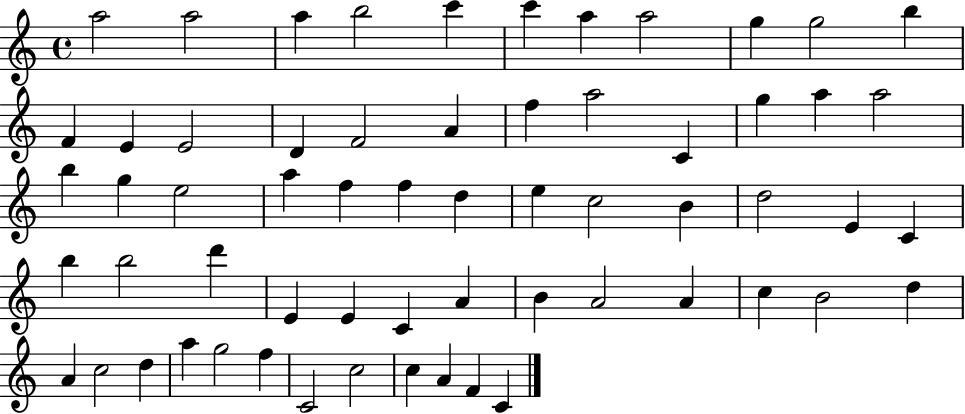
A5/h A5/h A5/q B5/h C6/q C6/q A5/q A5/h G5/q G5/h B5/q F4/q E4/q E4/h D4/q F4/h A4/q F5/q A5/h C4/q G5/q A5/q A5/h B5/q G5/q E5/h A5/q F5/q F5/q D5/q E5/q C5/h B4/q D5/h E4/q C4/q B5/q B5/h D6/q E4/q E4/q C4/q A4/q B4/q A4/h A4/q C5/q B4/h D5/q A4/q C5/h D5/q A5/q G5/h F5/q C4/h C5/h C5/q A4/q F4/q C4/q